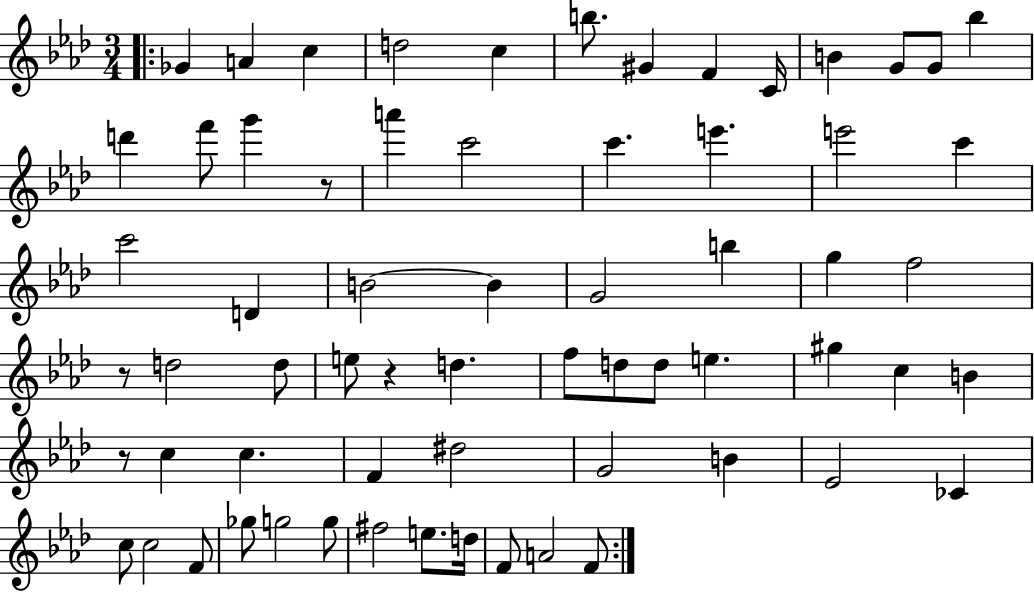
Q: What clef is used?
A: treble